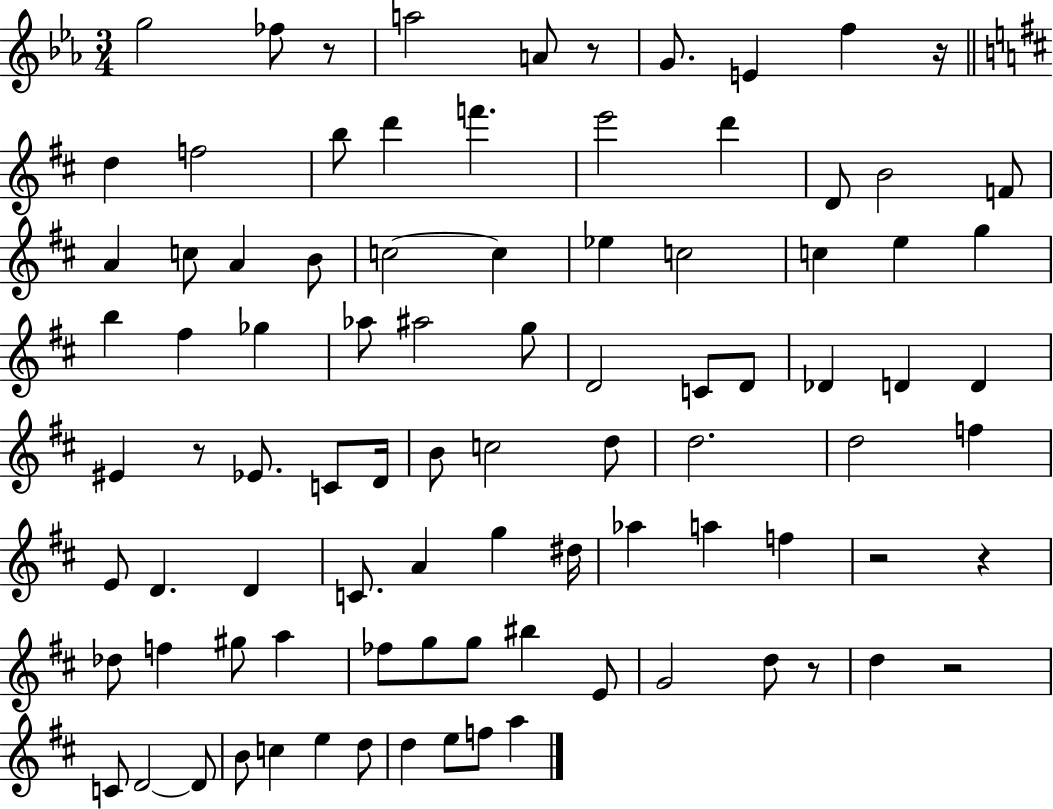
{
  \clef treble
  \numericTimeSignature
  \time 3/4
  \key ees \major
  g''2 fes''8 r8 | a''2 a'8 r8 | g'8. e'4 f''4 r16 | \bar "||" \break \key b \minor d''4 f''2 | b''8 d'''4 f'''4. | e'''2 d'''4 | d'8 b'2 f'8 | \break a'4 c''8 a'4 b'8 | c''2~ c''4 | ees''4 c''2 | c''4 e''4 g''4 | \break b''4 fis''4 ges''4 | aes''8 ais''2 g''8 | d'2 c'8 d'8 | des'4 d'4 d'4 | \break eis'4 r8 ees'8. c'8 d'16 | b'8 c''2 d''8 | d''2. | d''2 f''4 | \break e'8 d'4. d'4 | c'8. a'4 g''4 dis''16 | aes''4 a''4 f''4 | r2 r4 | \break des''8 f''4 gis''8 a''4 | fes''8 g''8 g''8 bis''4 e'8 | g'2 d''8 r8 | d''4 r2 | \break c'8 d'2~ d'8 | b'8 c''4 e''4 d''8 | d''4 e''8 f''8 a''4 | \bar "|."
}